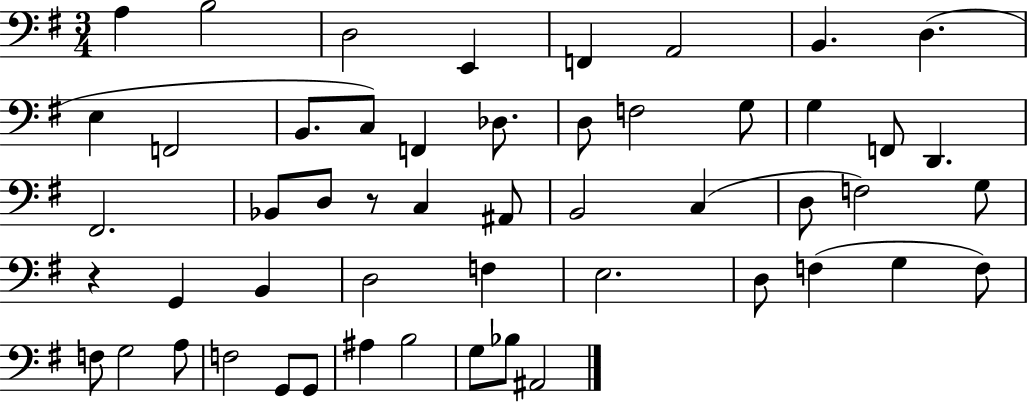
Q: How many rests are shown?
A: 2